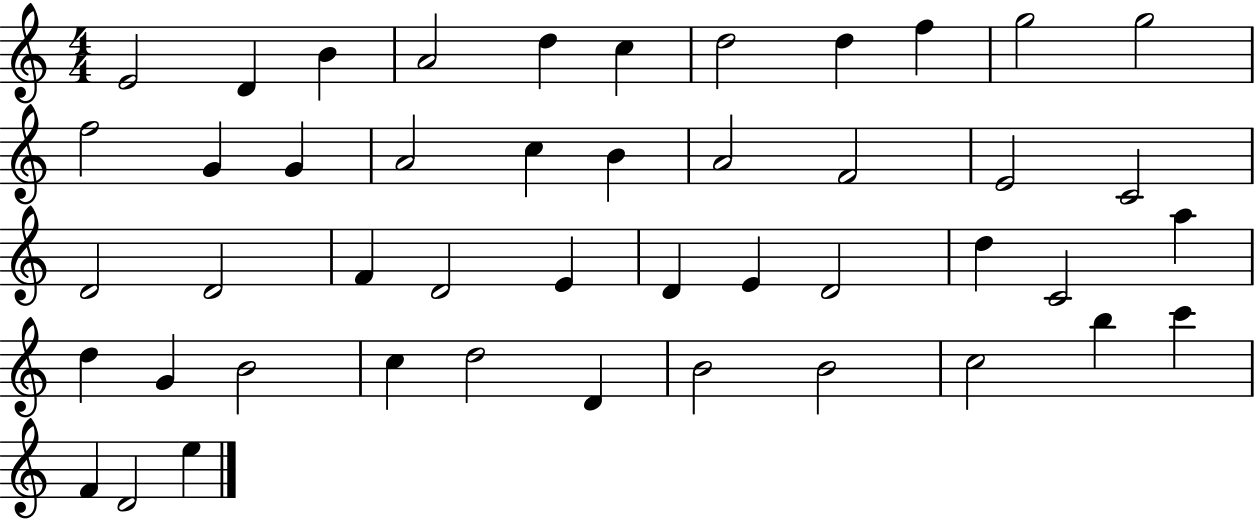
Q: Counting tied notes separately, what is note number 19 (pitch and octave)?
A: F4